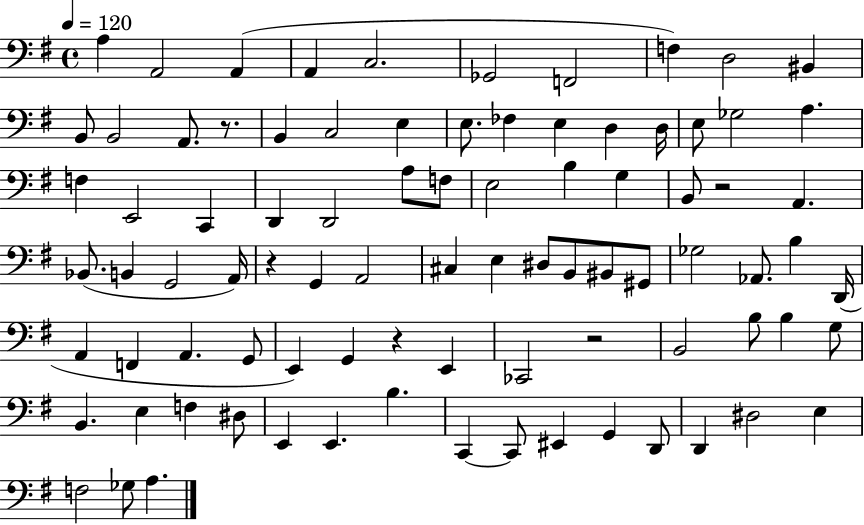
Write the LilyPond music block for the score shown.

{
  \clef bass
  \time 4/4
  \defaultTimeSignature
  \key g \major
  \tempo 4 = 120
  a4 a,2 a,4( | a,4 c2. | ges,2 f,2 | f4) d2 bis,4 | \break b,8 b,2 a,8. r8. | b,4 c2 e4 | e8. fes4 e4 d4 d16 | e8 ges2 a4. | \break f4 e,2 c,4 | d,4 d,2 a8 f8 | e2 b4 g4 | b,8 r2 a,4. | \break bes,8.( b,4 g,2 a,16) | r4 g,4 a,2 | cis4 e4 dis8 b,8 bis,8 gis,8 | ges2 aes,8. b4 d,16( | \break a,4 f,4 a,4. g,8 | e,4) g,4 r4 e,4 | ces,2 r2 | b,2 b8 b4 g8 | \break b,4. e4 f4 dis8 | e,4 e,4. b4. | c,4~ c,8 eis,4 g,4 d,8 | d,4 dis2 e4 | \break f2 ges8 a4. | \bar "|."
}